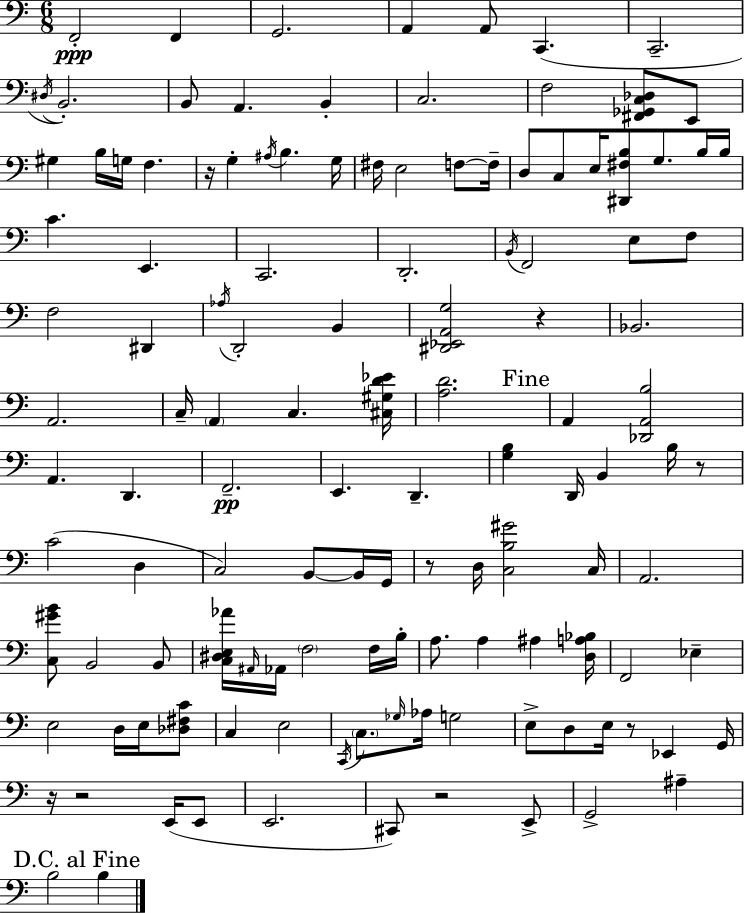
X:1
T:
M:6/8
L:1/8
K:Am clef=bass
!ppp!.F,,4 F,,2 | G,,6 | A,,2 A,, (C,,3 | !tenuto!C,,6 |
{/^D,/2} .B,,6) | B,, A,,3 .B,,2 | C,6 | F,4 [^F,,_G,,C,_D,] E,, |
^G,2 B,/2 =G,/2 F,3 | z/2 .G,2 {/^A,/2} B,3 G,/2 | ^F,/2 E,4 =F,- !tenuto!=F,/2 | D, C, E,/2 [^D,,^F,B,] G,3/2 B,/2 B,/2 |
C3 E,,3 | C,,6 | .D,,6 | {/B,,/2} F,,4 E, F, |
F,4 ^D,,2 | {/_A,/2} .D,,4 B,,2 | [^D,,_E,,A,,G,]4 z2 | _B,,6 |
A,,6 | !tenuto!C,/2 A,,2 C,3 [^C,^G,D_E]/2 | [A,D]6 "^Fine"| A,,2 [_D,,A,,B,]4 |
A,,3 D,,3 | !pp!!tenuto!F,,6 | E,,3 !tenuto!D,,3 | [G,B,]2 D,,/2 B,,2 B,/2 z |
(C4 D,2 | C,4) B,,- B,,/2 G,,/2 | z D,/2 [C,B,^G]4 C,/2 | A,,6 |
[C,^GB] B,,4 B,, | [C,^D,E,_A]/2 {^A,,/2} _A,,/2 F,4 F,/2 .B,/2 | A,3/2 A,2 ^A,2 [D,=A,_B,]/2 | F,,4 !tenuto!_E,2 |
E,4 D,/2 E,/2 [_D,^F,C] | C,2 E,4 | {/C,,/2} C,3/2 {_G,/2} _A,/2 =G,4 | !accent!E, D, E,/2 z _E,,2 G,,/2 |
z/2 z4 (E,,/2 E,, | E,,6 | ^C,,) z4 !accent!E,, | !accent!G,,4 !tenuto!^A,2 |
B,4 B,2 "^D.C. al Fine"|]